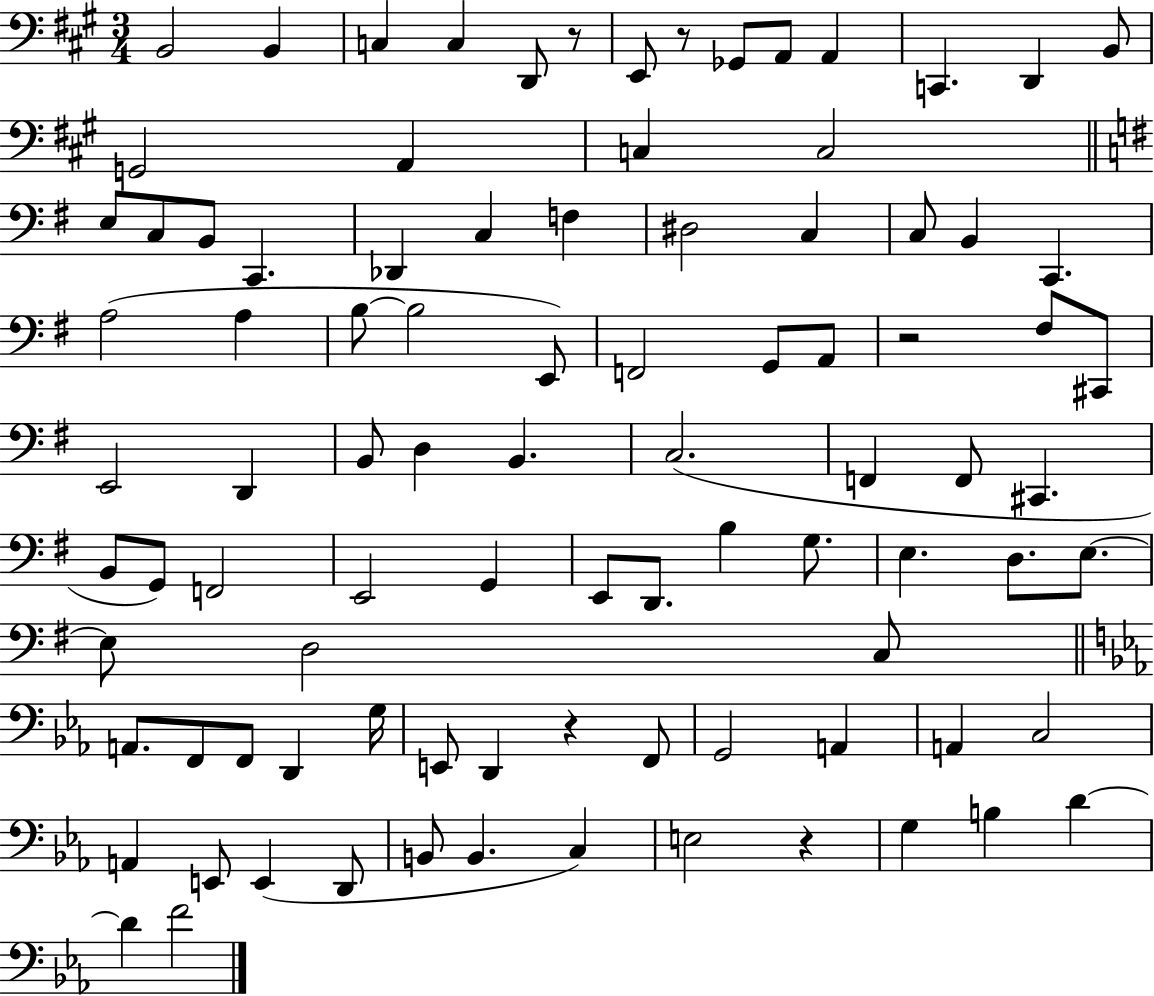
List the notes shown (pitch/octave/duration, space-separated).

B2/h B2/q C3/q C3/q D2/e R/e E2/e R/e Gb2/e A2/e A2/q C2/q. D2/q B2/e G2/h A2/q C3/q C3/h E3/e C3/e B2/e C2/q. Db2/q C3/q F3/q D#3/h C3/q C3/e B2/q C2/q. A3/h A3/q B3/e B3/h E2/e F2/h G2/e A2/e R/h F#3/e C#2/e E2/h D2/q B2/e D3/q B2/q. C3/h. F2/q F2/e C#2/q. B2/e G2/e F2/h E2/h G2/q E2/e D2/e. B3/q G3/e. E3/q. D3/e. E3/e. E3/e D3/h C3/e A2/e. F2/e F2/e D2/q G3/s E2/e D2/q R/q F2/e G2/h A2/q A2/q C3/h A2/q E2/e E2/q D2/e B2/e B2/q. C3/q E3/h R/q G3/q B3/q D4/q D4/q F4/h